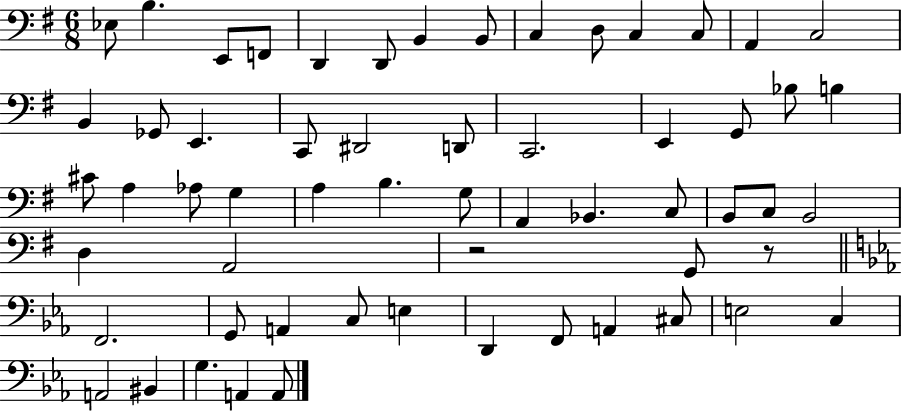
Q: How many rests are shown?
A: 2